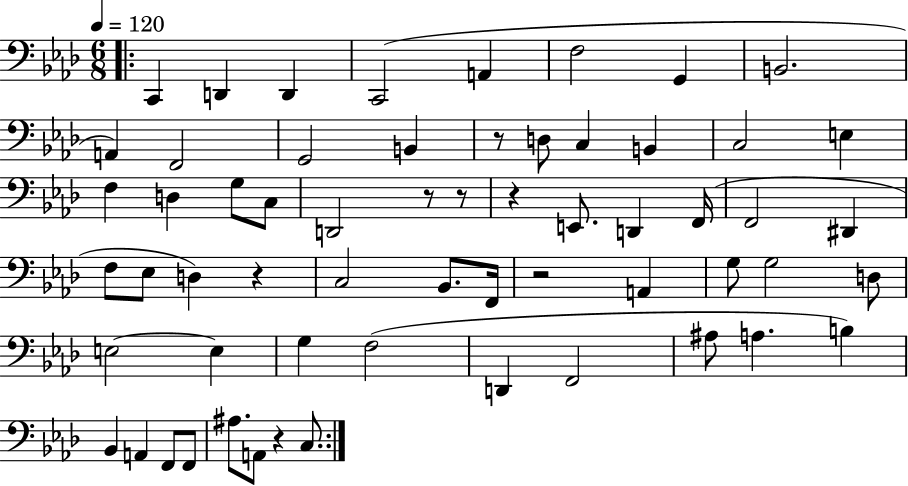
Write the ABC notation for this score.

X:1
T:
M:6/8
L:1/8
Q:1/4=120
K:Ab clef=bass
|: C,,2 =D,,2 =D,,2 | (C,,4 =A,,2 | F,4 G,,2 | =B,,6 |
=A,,2) F,,4 | G,,4 =B,,2 | z =D, C,2 =B,,2 | C,4 =E,2 |
F,2 =D,2 G, C, | =D,,4 z z | z2 =E,,3/2 =D,,2 (F,,/2 | F,,4 ^D,,2 |
F, E, =D,2) z2 | C,4 B,,3/2 F,,/2 | z4 =A,,2 | G, G,4 =D, |
=E,4- =E,2 | G,2 (F,4 | =D,,2 F,,4 | ^A, =A,3 =B,2) |
B,,2 =A,,2 F,, F,, | ^A,3/2 =A,, z2 C,3/2 :|